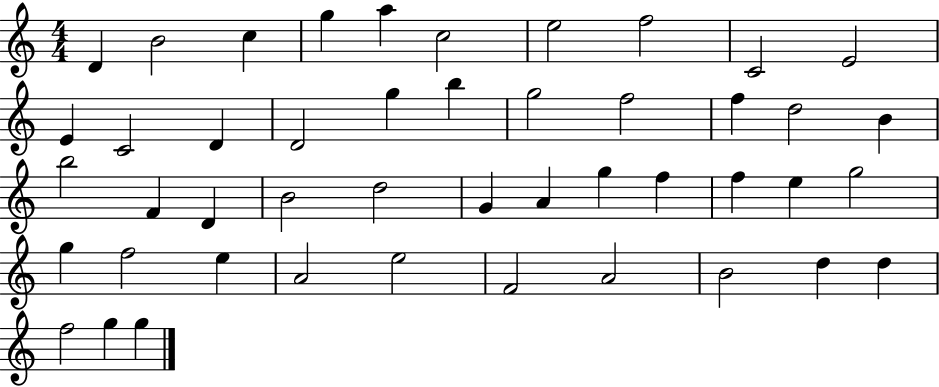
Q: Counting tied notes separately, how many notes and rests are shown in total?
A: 46